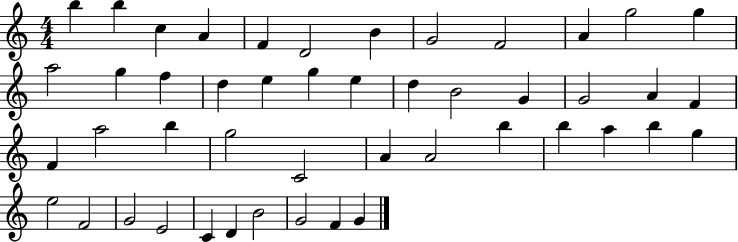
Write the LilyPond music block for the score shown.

{
  \clef treble
  \numericTimeSignature
  \time 4/4
  \key c \major
  b''4 b''4 c''4 a'4 | f'4 d'2 b'4 | g'2 f'2 | a'4 g''2 g''4 | \break a''2 g''4 f''4 | d''4 e''4 g''4 e''4 | d''4 b'2 g'4 | g'2 a'4 f'4 | \break f'4 a''2 b''4 | g''2 c'2 | a'4 a'2 b''4 | b''4 a''4 b''4 g''4 | \break e''2 f'2 | g'2 e'2 | c'4 d'4 b'2 | g'2 f'4 g'4 | \break \bar "|."
}